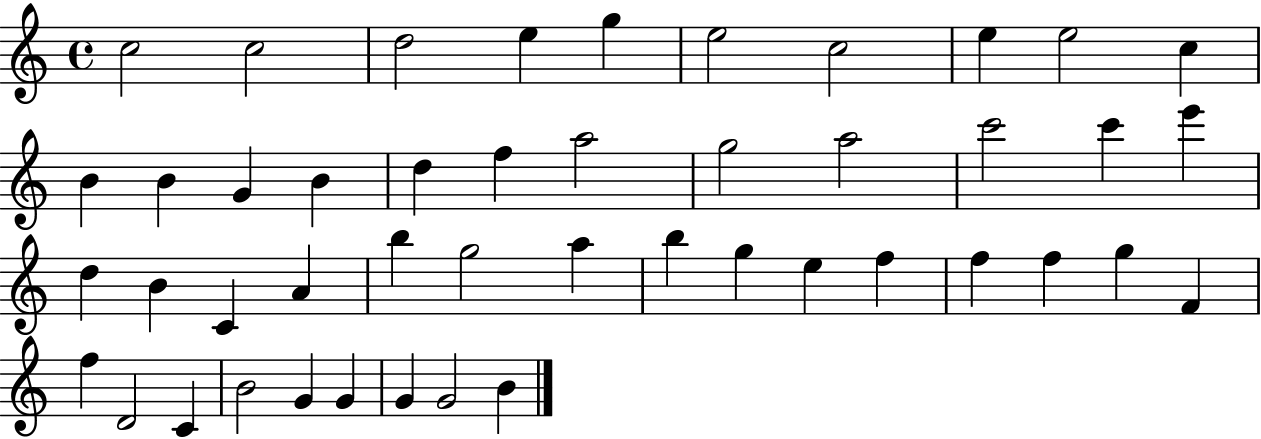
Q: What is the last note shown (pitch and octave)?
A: B4